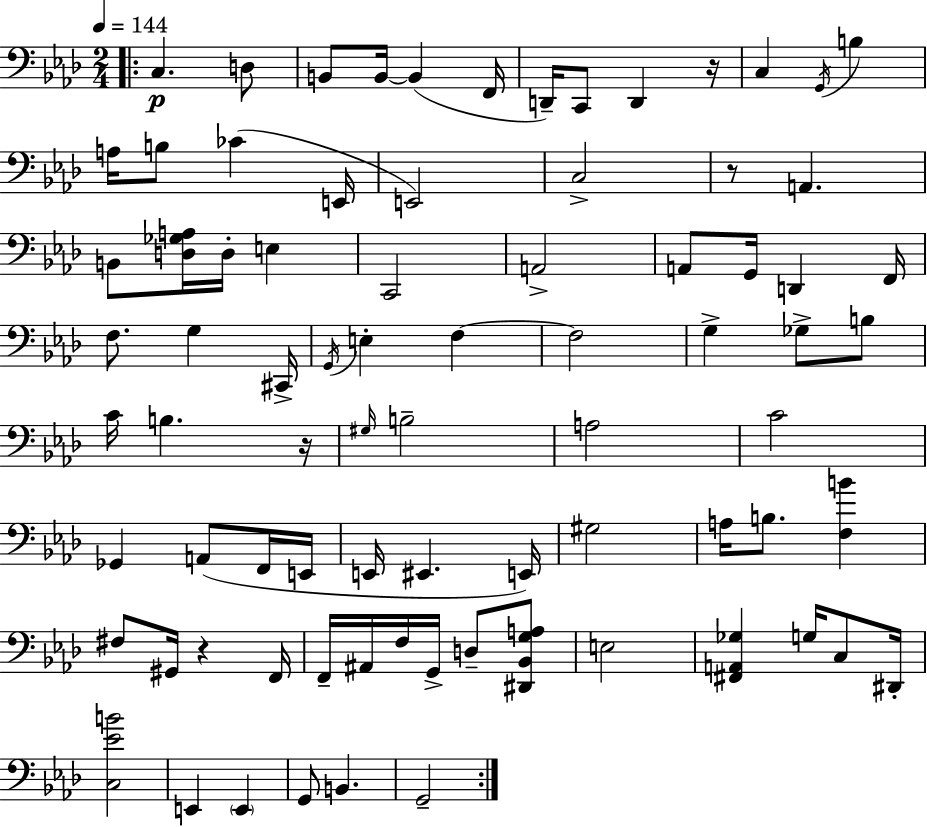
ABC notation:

X:1
T:
M:2/4
L:1/8
Q:1/4=144
K:Ab clef=bass
|: !p!C,3 =D, | =B,, =B,,/2- (=B,,2 F,,/2 | !tenuto!=D,,/2) C,, =D,,2 z/2 | C,2 {/G,,/2} =B,2 |
=A,/2 =B, (_C2 =E,,/2 | =E,,4) | !accent!C,4 | z =A,,3 |
=B,, [=D,_G,=A,]/2 .=D,/2 =E,2 | C,,4 | !accent!=A,,4 | =A,, G,,/2 =D,,2 F,,/2 |
F,3/2 G,2 !accent!^C,,/2 | {/G,,/2} .=E,2 F,2- | F,4 | !accent!G,2 !accent!_G, =B, |
C/2 =B,3 z/2 | {^G,/2} !tenuto!=B,4 | =A,4 | C4 |
_G,,2 (=A,, F,,/2 =E,,/2 | =E,,/2 ^E,,3 =E,,/2) | ^G,4 | =A,/2 =B,3/2 [F,=B]2 |
^F, ^G,,/2 z2 =F,,/2 | !tenuto!F,,/2 ^A,,/2 F,/2 !accent!G,,/2 !tenuto!=D, [^D,,B,,G,=A,] | =E,4 | [^F,,=A,,_G,]2 =G,/2 C, .^D,,/2 |
[C,E=B]4 | =E,,2 =E,,2 | G,, =B,,3 | !tenuto!G,,4 :|